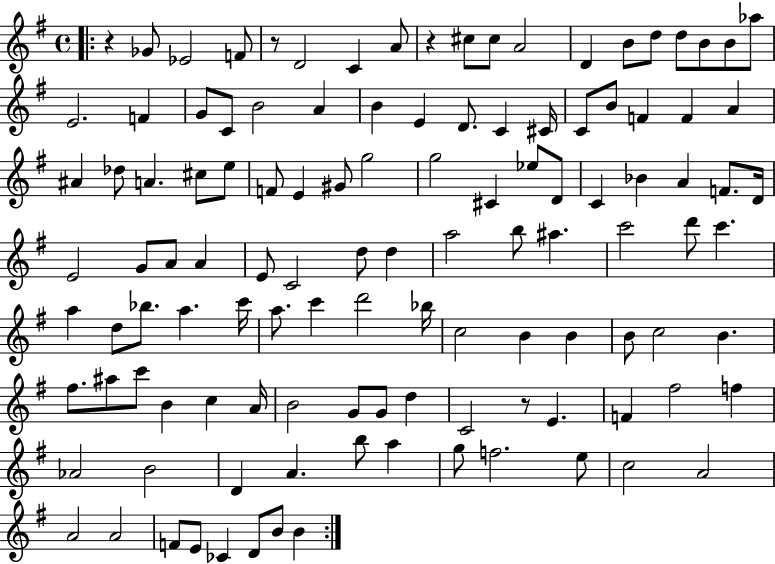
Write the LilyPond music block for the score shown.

{
  \clef treble
  \time 4/4
  \defaultTimeSignature
  \key g \major
  \repeat volta 2 { \bar ".|:" r4 ges'8 ees'2 f'8 | r8 d'2 c'4 a'8 | r4 cis''8 cis''8 a'2 | d'4 b'8 d''8 d''8 b'8 b'8 aes''8 | \break e'2. f'4 | g'8 c'8 b'2 a'4 | b'4 e'4 d'8. c'4 cis'16 | c'8 b'8 f'4 f'4 a'4 | \break ais'4 des''8 a'4. cis''8 e''8 | f'8 e'4 gis'8 g''2 | g''2 cis'4 ees''8 d'8 | c'4 bes'4 a'4 f'8. d'16 | \break e'2 g'8 a'8 a'4 | e'8 c'2 d''8 d''4 | a''2 b''8 ais''4. | c'''2 d'''8 c'''4. | \break a''4 d''8 bes''8. a''4. c'''16 | a''8. c'''4 d'''2 bes''16 | c''2 b'4 b'4 | b'8 c''2 b'4. | \break fis''8. ais''8 c'''8 b'4 c''4 a'16 | b'2 g'8 g'8 d''4 | c'2 r8 e'4. | f'4 fis''2 f''4 | \break aes'2 b'2 | d'4 a'4. b''8 a''4 | g''8 f''2. e''8 | c''2 a'2 | \break a'2 a'2 | f'8 e'8 ces'4 d'8 b'8 b'4 | }
}